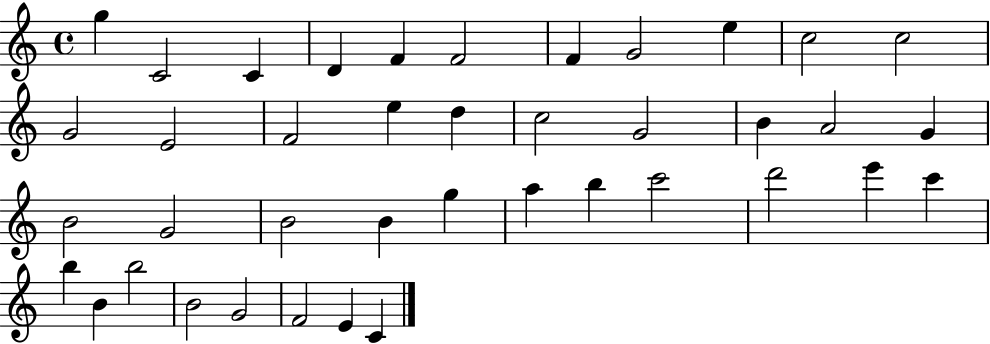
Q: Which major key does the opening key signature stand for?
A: C major